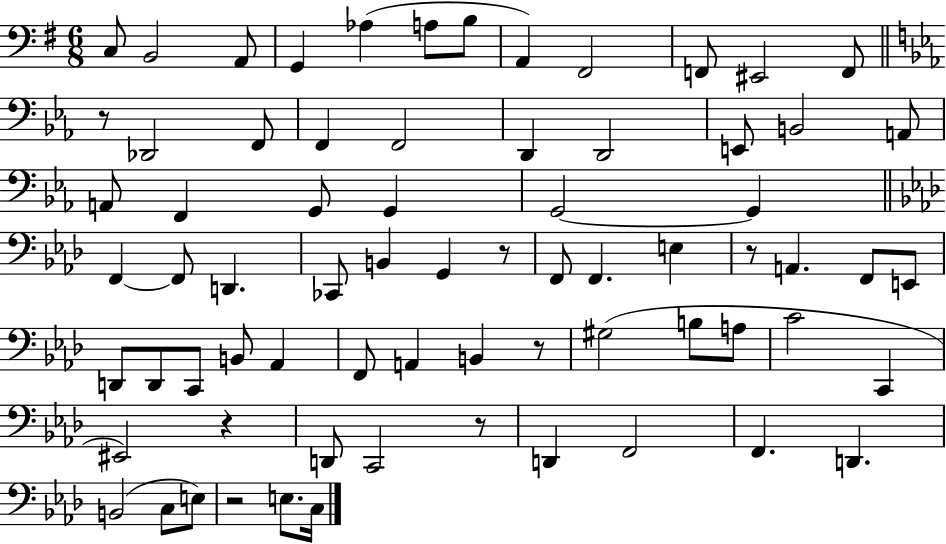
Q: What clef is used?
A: bass